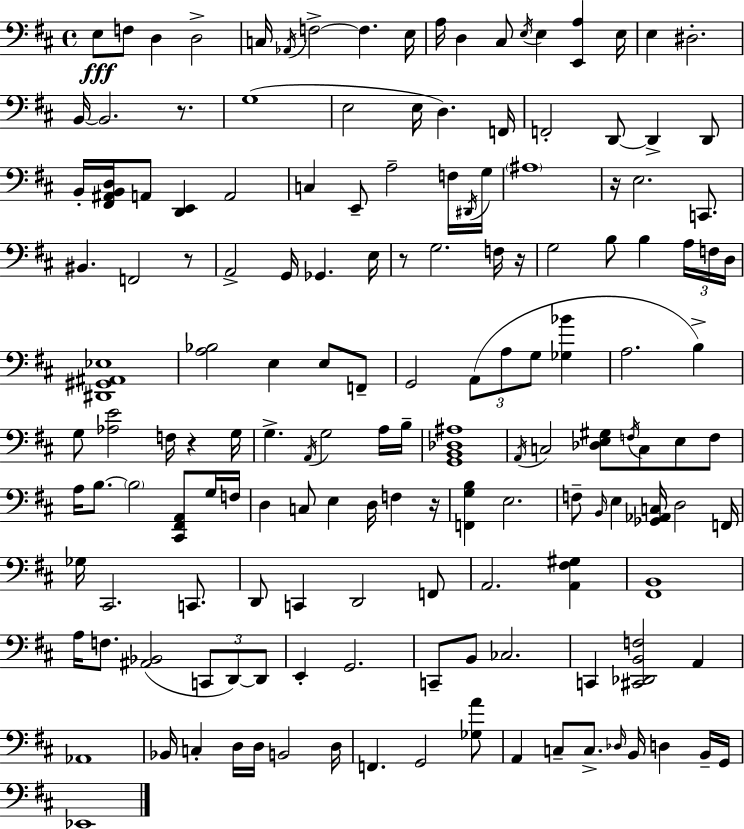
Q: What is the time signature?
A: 4/4